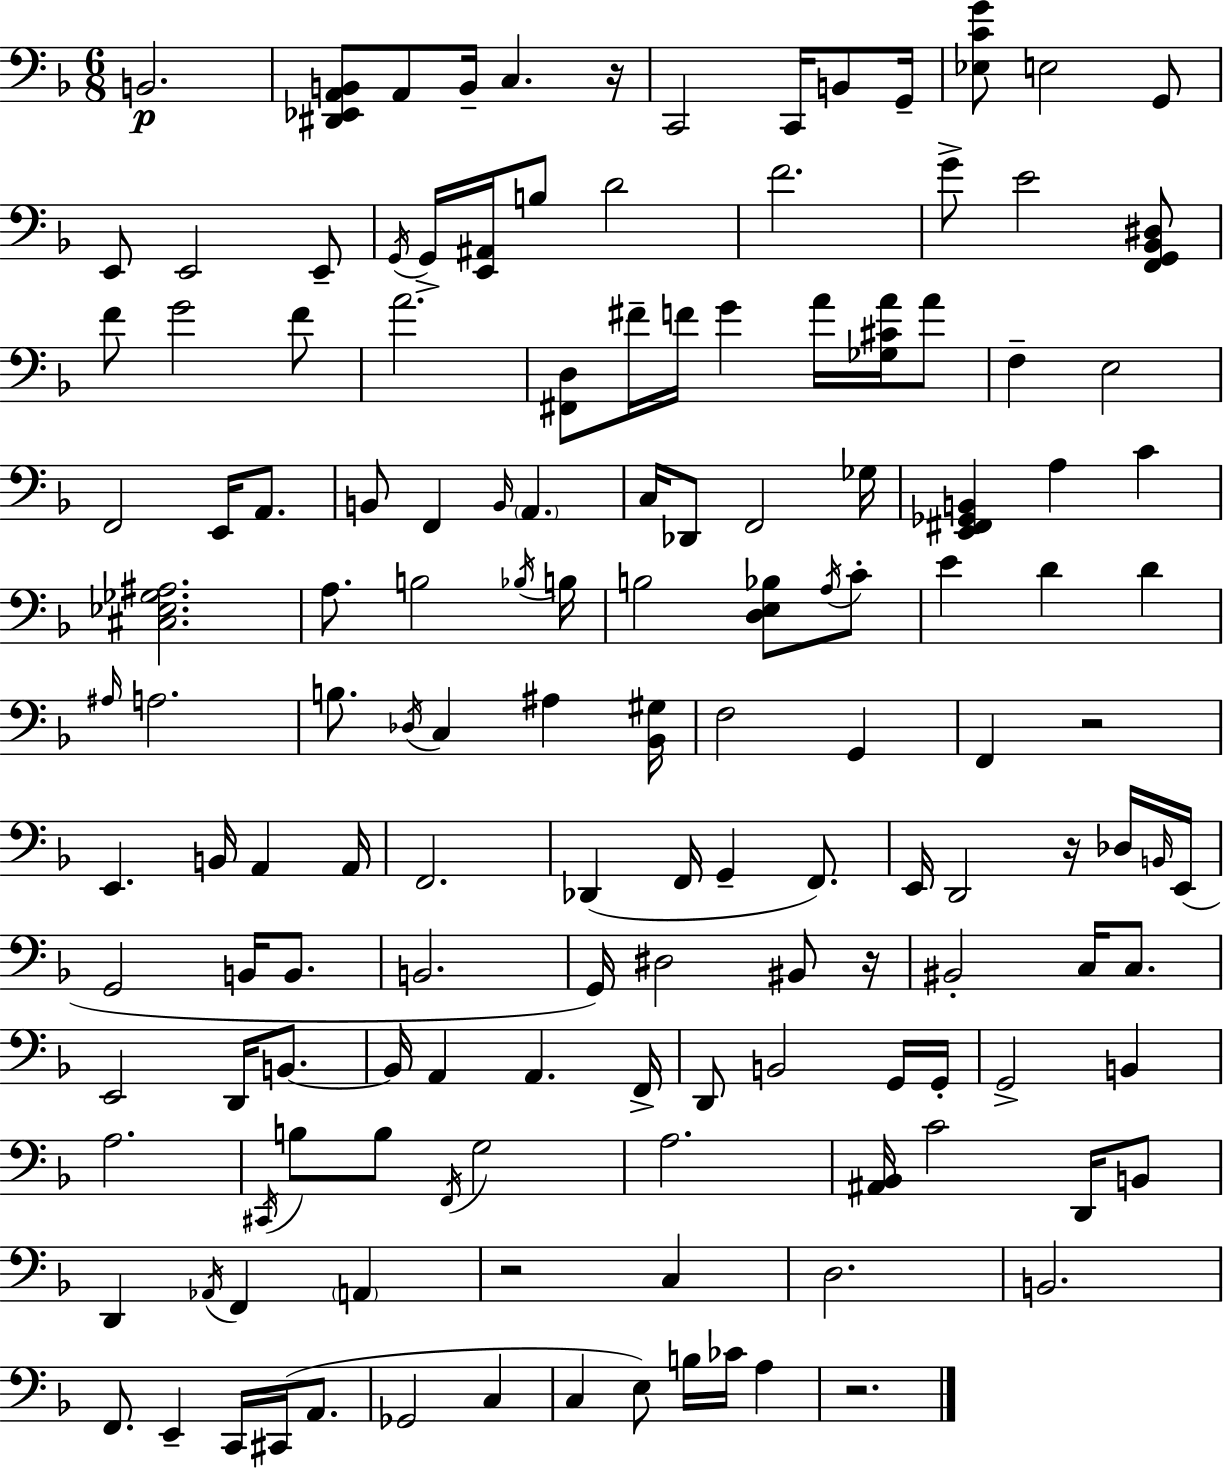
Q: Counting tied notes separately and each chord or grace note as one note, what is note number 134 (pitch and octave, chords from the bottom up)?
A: Gb2